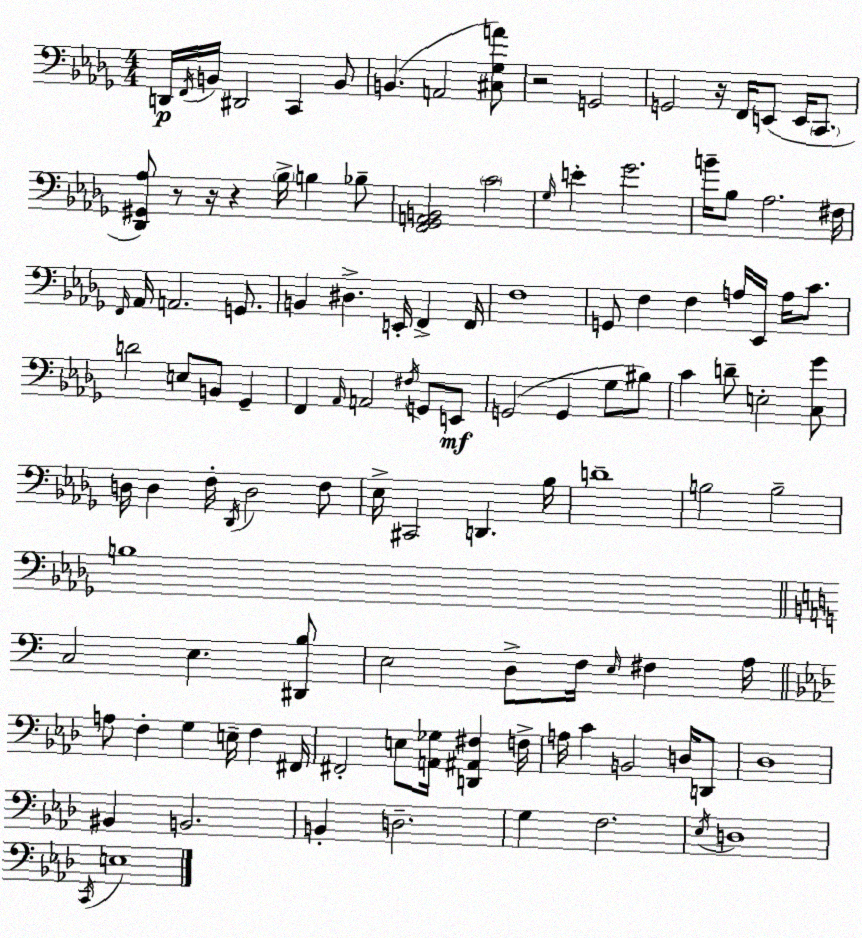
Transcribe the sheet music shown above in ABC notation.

X:1
T:
M:4/4
L:1/8
K:Bbm clef=bass
!p!=D,,/2 {/F,,/2} =B,,/2 ^D,,4 C,,2 =B,, | (=B,,3 =A,,4 [^C,G,=A]) | z4 =G,,4 | =G,,4 z/2 F,,/2 (=E,, =E,,/2 C,,3/2 |
[D,,^G,,A,]) z z/2 z2 !accent!B,/2 =B,2 !tenuto!_B, | [F,,G,,=A,,=B,,]4 C4 | {G,/2} .=E2 G6 | !tenuto!=B/2 _B, A,6 ^F,/2 |
{F,,/2} A,,/2 =A,,6 =G,,3/2 | =B,,2 !accent!^D,3 .=E,,/2 !accent!F,,2 F,,/2 | F,8 | =G,, F,2 F,2 =A,/2 E,,/2 =A,/2 C3/2 |
=D4 =E, =B,, !tenuto!G,,2 | F,,2 {A,,/2} =A,,4 {/^F,/2} =G,, !mf!=E,, | (=G,,4 =G,,2 _G, ^B,) | C2 !tenuto!=D .=E,4 [C,G] |
=D,/2 =D,2 .F,/2 {/_D,,/2} =D,4 F, | !accent!E,/2 ^C,,4 =D,,3 B,/2 | !tenuto!=D8 | =B,4 !tenuto!=B,4 |
=B,8 ||
K:Am clef=bass
C,4 E,3 [^D,,B,] | E,4 !accent!D, F,/2 {E,/2} ^F,2 A,/2 ||
K:Ab clef=bass
=A, .F,2 G,2 !tenuto!=E,/2 F,2 ^F,,/2 | .^F,,4 =E, [=A,,_G,]/2 [=D,,^A,,^F,]2 !accent!=F,/2 | =A,/2 C2 =B,,4 =D,/2 =D,, | D,8 |
^B,,2 =B,,6 | .=B,,2 !tenuto!=D,6 | G,2 F,6 | {/E,/2} =D,8 |
{/C,,/2} =E,8 |]